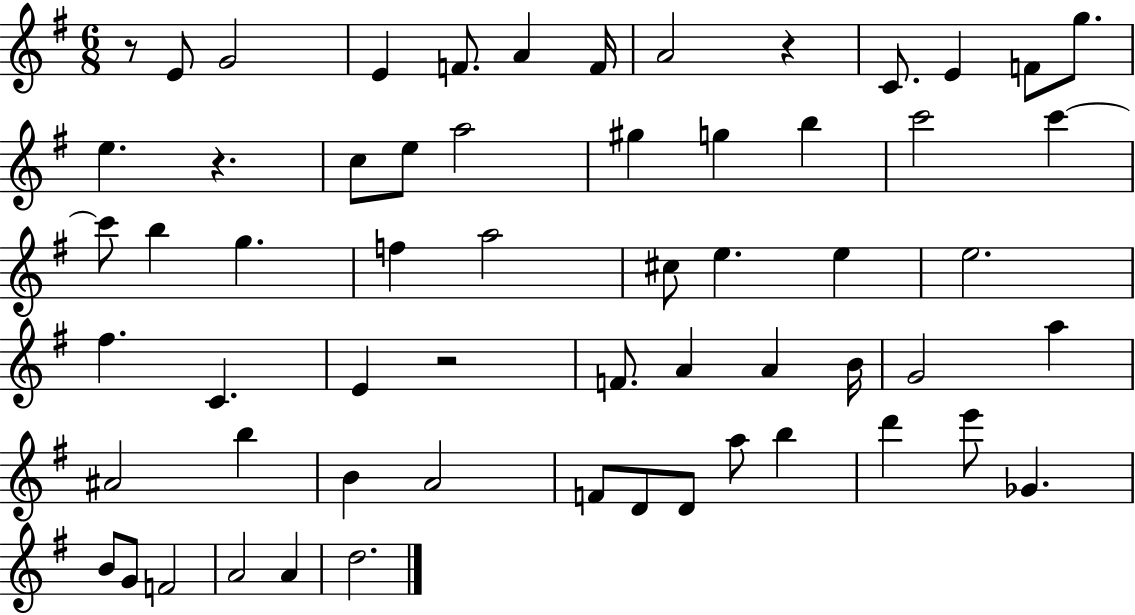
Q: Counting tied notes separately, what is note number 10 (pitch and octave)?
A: F4